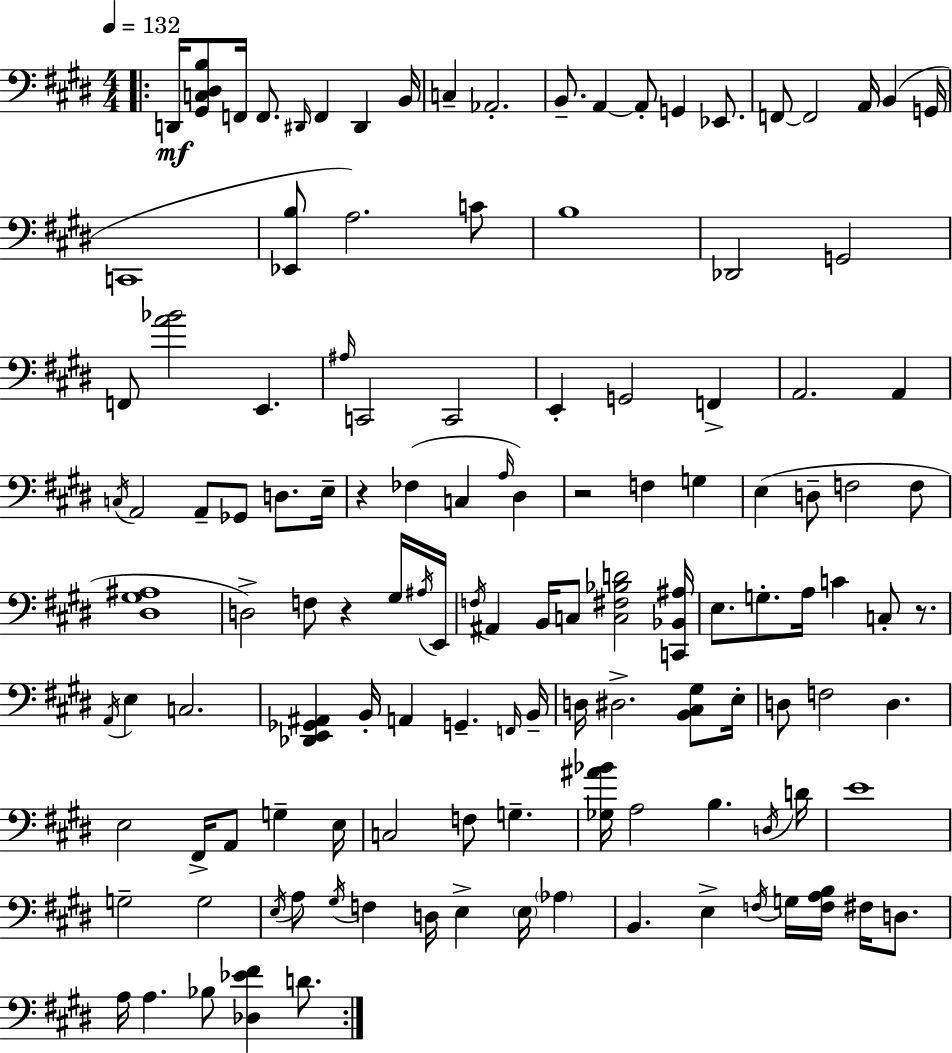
X:1
T:
M:4/4
L:1/8
Q:1/4=132
K:E clef=bass
|: !mf!=D,,/2 [G,,=C,^D,B,] =F,,/2 =F,,3/2 {^D,,/2} =F,,2 ^D,,2 B,,/2 | !tenuto!=C,2 ._A,,6 | !tenuto!B,,3/2 A,,2- .A,, =G,,2 _E,,3/2 | =F,,- =F,,4 A,,/2 (B,,2 =G,,/2 |
=C,,8 | [_E,,B,] A,6) =C | B,8 | _D,,4 =G,,4 |
=F,, [A_B]4 E,,3 | {^A,/2} =C,,4 =C,,4 | .E,,2 =G,,4 !accent!=F,,2 | A,,6 A,,2 |
{/=C,/2} A,,4 !tenuto!A,, _G,, =D,3/2 !tenuto!E,/2 | z2 (_F,2 =C,2 {A,/2} D,2) | z4 =F,2 =G,2 | (E,2 !tenuto!=D, =F,4 =F, |
[D,G,^A,]8 | !accent!=D,4) =F, z2 G,/2 {/^A,/2} E,,/2 | {/=F,/2} ^A,,2 B,,/2 =C, [=C,^F,_B,=D]4 [=C,,_B,,^A,]/2 | E,3/2 .=G,3/2 A,/2 =C2 .=C, z3/2 |
{/A,,/2} E,2 =C,6 | [_D,,E,,_G,,^A,,]2 .B,,/2 =A,,2 !tenuto!=G,,3 {=F,,/2} !tenuto!B,,/2 | =D,/2 !accent!^D,6 [B,,C,G,] .E,/2 | =D, =F,4 =D,3 |
E,4 !accent!F,,/2 A,, !tenuto!=G,2 E,/2 | =C,4 =F, !tenuto!=G,3 | [_G,^A_B]/2 =A,4 =B,3 {/=D,/2} =D/2 | E8 |
!tenuto!=G,4 =G,4 | {/E,/2} A, {/G,/2} =F,2 =D,/2 !accent!E,2 E,/2 _A,2 | B,,3 !accent!E,2 {/=F,/2} =G,/2 [=F,A,B,]/2 ^F,/2 =D,3/2 | A,/2 A,3 _B, [_D,_EF]2 =D3/2 :|